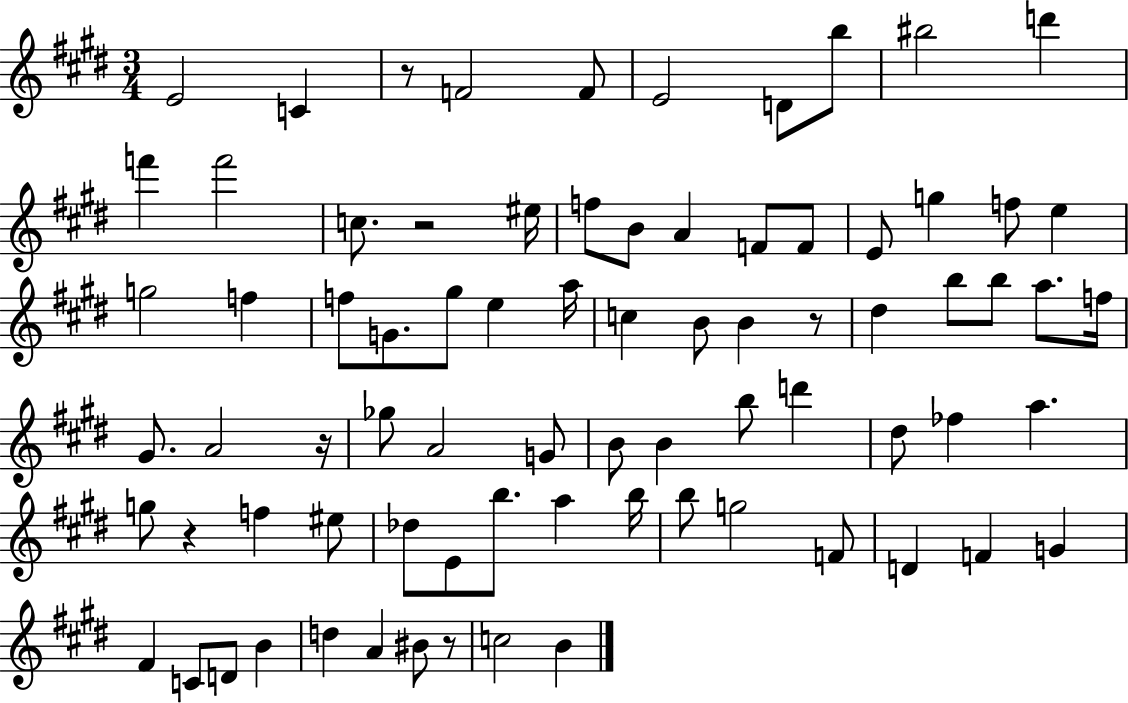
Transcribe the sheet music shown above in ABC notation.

X:1
T:
M:3/4
L:1/8
K:E
E4 =C2 | z =F4 =F | E4 =D b | ^b4 =d'2 |
=f'2 =f'4 | =c3/2 z4 ^e/2 | =f B A2 =F =F | E =g2 =f e2 |
=g4 =f2 | =f =G3/2 ^g e2 a/2 | =c2 B B2 z | d2 b b a3/2 =f/2 |
G3/2 A4 z/2 | _g A4 =G | B B2 b =d'2 | d _f2 a3 |
=g z2 =f2 ^e | _d E b3/2 a2 b/2 | b =g4 =F | =D2 =F2 =G2 |
F2 =C =D B2 | =d2 A2 ^B z | =c4 B2 |]